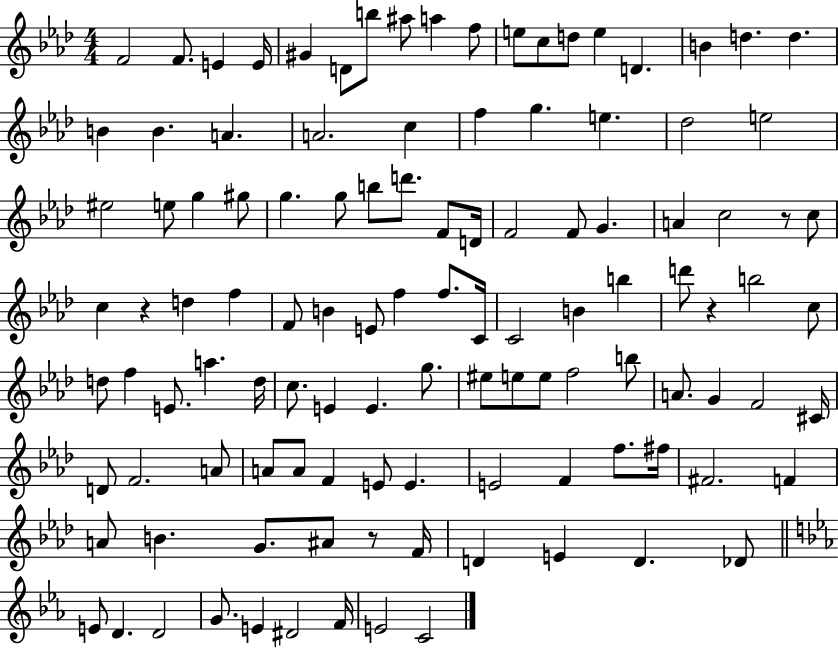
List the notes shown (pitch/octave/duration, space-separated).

F4/h F4/e. E4/q E4/s G#4/q D4/e B5/e A#5/e A5/q F5/e E5/e C5/e D5/e E5/q D4/q. B4/q D5/q. D5/q. B4/q B4/q. A4/q. A4/h. C5/q F5/q G5/q. E5/q. Db5/h E5/h E#5/h E5/e G5/q G#5/e G5/q. G5/e B5/e D6/e. F4/e D4/s F4/h F4/e G4/q. A4/q C5/h R/e C5/e C5/q R/q D5/q F5/q F4/e B4/q E4/e F5/q F5/e. C4/s C4/h B4/q B5/q D6/e R/q B5/h C5/e D5/e F5/q E4/e. A5/q. D5/s C5/e. E4/q E4/q. G5/e. E#5/e E5/e E5/e F5/h B5/e A4/e. G4/q F4/h C#4/s D4/e F4/h. A4/e A4/e A4/e F4/q E4/e E4/q. E4/h F4/q F5/e. F#5/s F#4/h. F4/q A4/e B4/q. G4/e. A#4/e R/e F4/s D4/q E4/q D4/q. Db4/e E4/e D4/q. D4/h G4/e. E4/q D#4/h F4/s E4/h C4/h